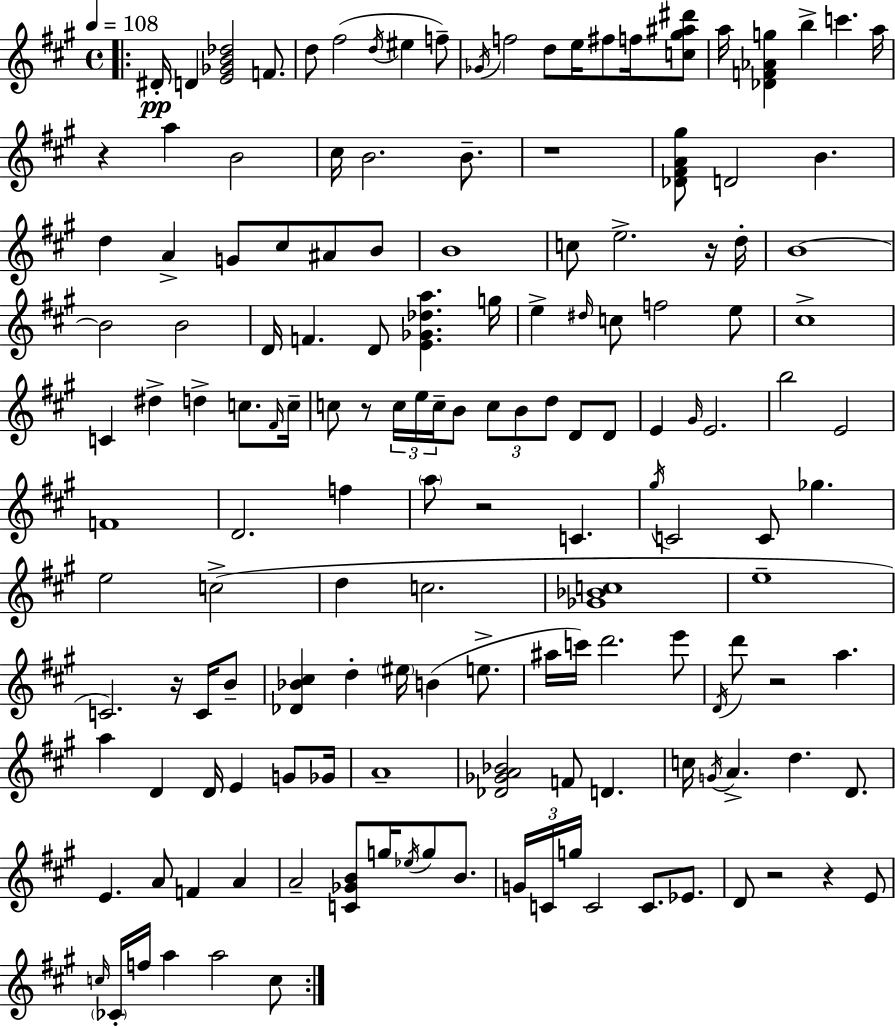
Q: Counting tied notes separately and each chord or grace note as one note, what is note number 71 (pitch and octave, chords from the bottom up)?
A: G#4